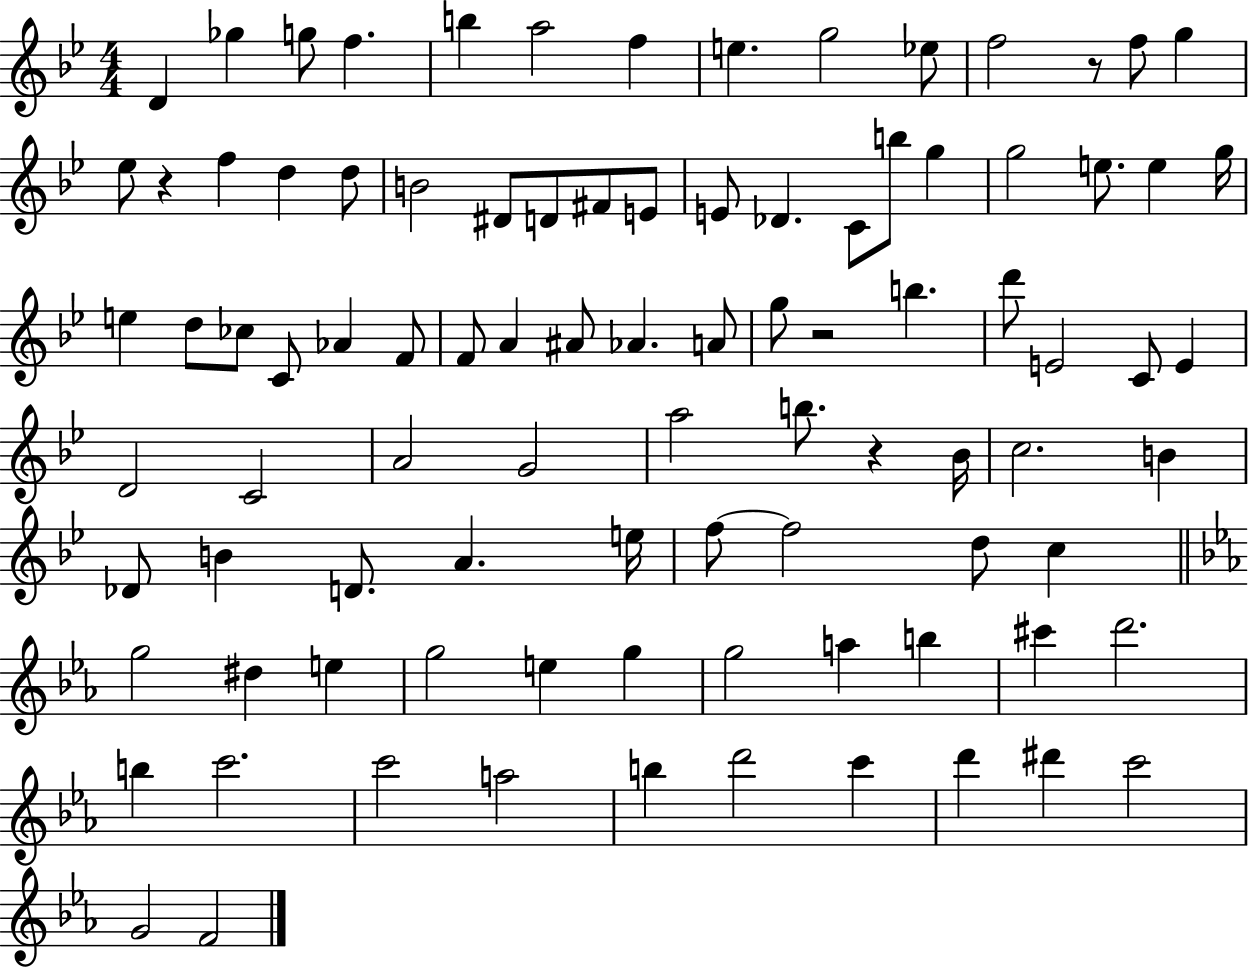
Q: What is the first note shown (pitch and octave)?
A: D4